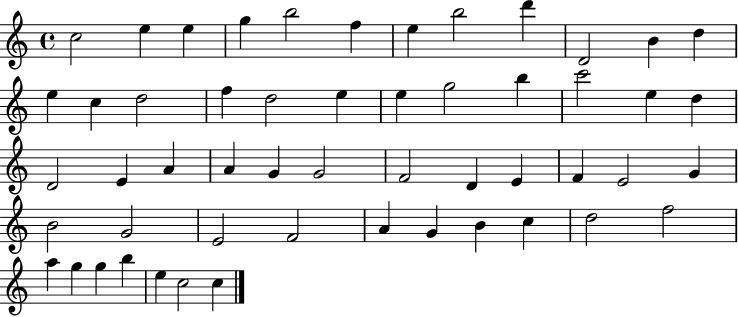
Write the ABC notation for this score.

X:1
T:
M:C
L:1/8
K:C
c4 e2 e2 | g2 b4 f2 | e2 b4 d'2 | D4 B2 d2 |
e2 c2 d4 | f2 d4 e2 | e2 g4 b2 | c'4 e2 d2 |
D4 E2 A2 | A2 G2 G4 | F4 D2 E2 | F2 E4 G2 |
B4 G4 | E4 F4 | A2 G2 B2 c2 | d4 f4 |
a2 g2 g2 b2 | e2 c4 c2 |]